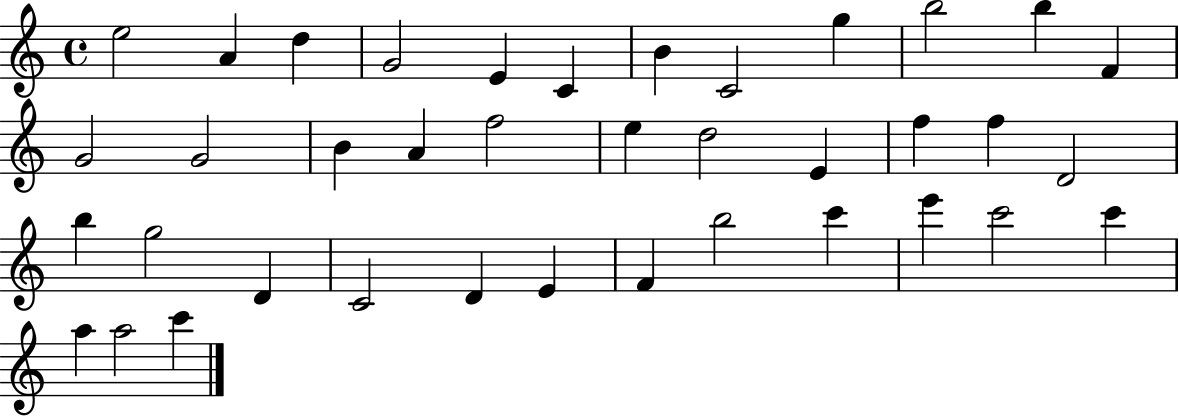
E5/h A4/q D5/q G4/h E4/q C4/q B4/q C4/h G5/q B5/h B5/q F4/q G4/h G4/h B4/q A4/q F5/h E5/q D5/h E4/q F5/q F5/q D4/h B5/q G5/h D4/q C4/h D4/q E4/q F4/q B5/h C6/q E6/q C6/h C6/q A5/q A5/h C6/q